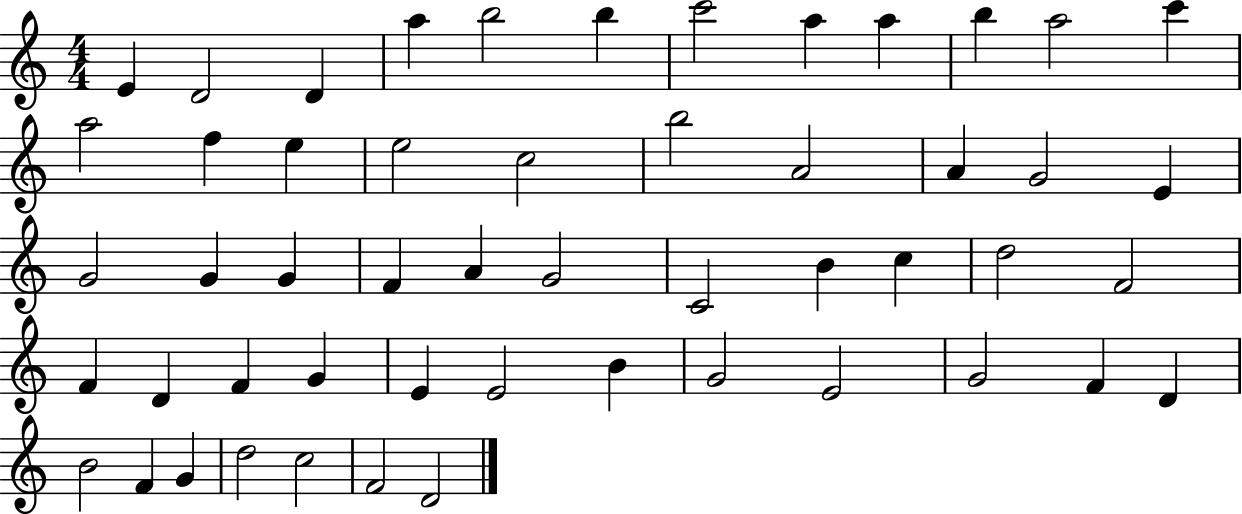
X:1
T:
M:4/4
L:1/8
K:C
E2 D4 D2 | a2 b4 b2 | c'4 a2 a2 | b2 a4 c'2 |
a4 f2 e2 | e4 c4 | b4 A4 | A2 G4 E2 |
G4 G2 G2 | F2 A2 G4 | C4 B2 c2 | d4 F4 |
F2 D2 F2 G2 | E2 E4 B2 | G4 E4 | G4 F2 D2 |
B4 F2 G2 | d4 c4 | F4 D4 |]